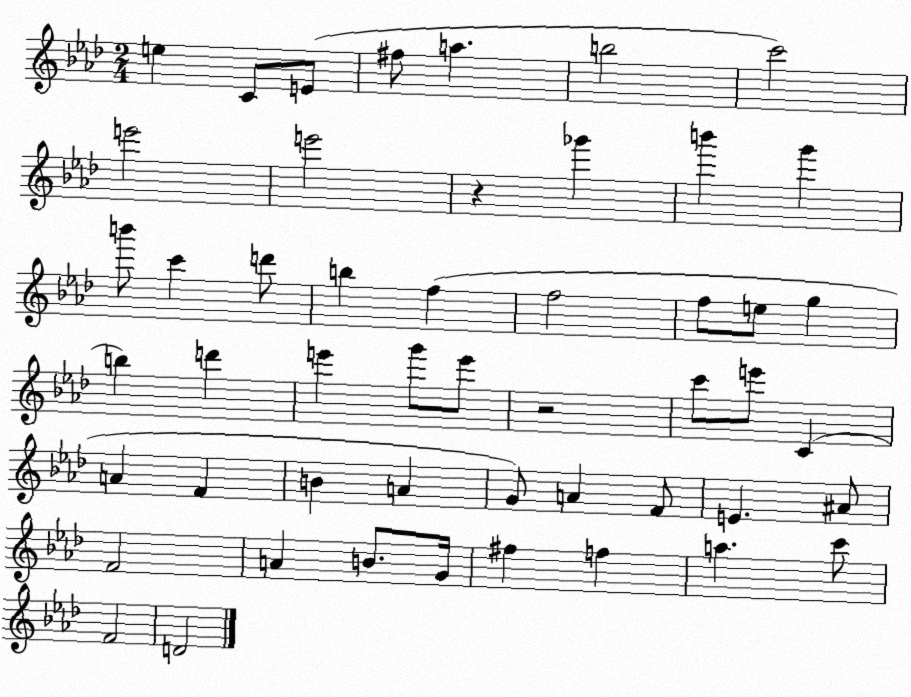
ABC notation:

X:1
T:
M:2/4
L:1/8
K:Ab
=e2 C (=E | ^f =a3 | =b4 | c'4) |
=e'4 | =e'4 | z2 _g'2 | =b'2 g'2 |
=b' c'2 =d' | =b2 (f2 | f4 | f =e g2 |
=b2) =d'2 | =e'2 g' =e' | z4 | c' =e' (C2 |
=A2 F2 | =B2 =A2 | G) =A2 F | =E3 ^A |
F4 | =A2 =B3/2 G/2 | ^f2 =f2 | =a3 c' |
F4 | =D4 |]